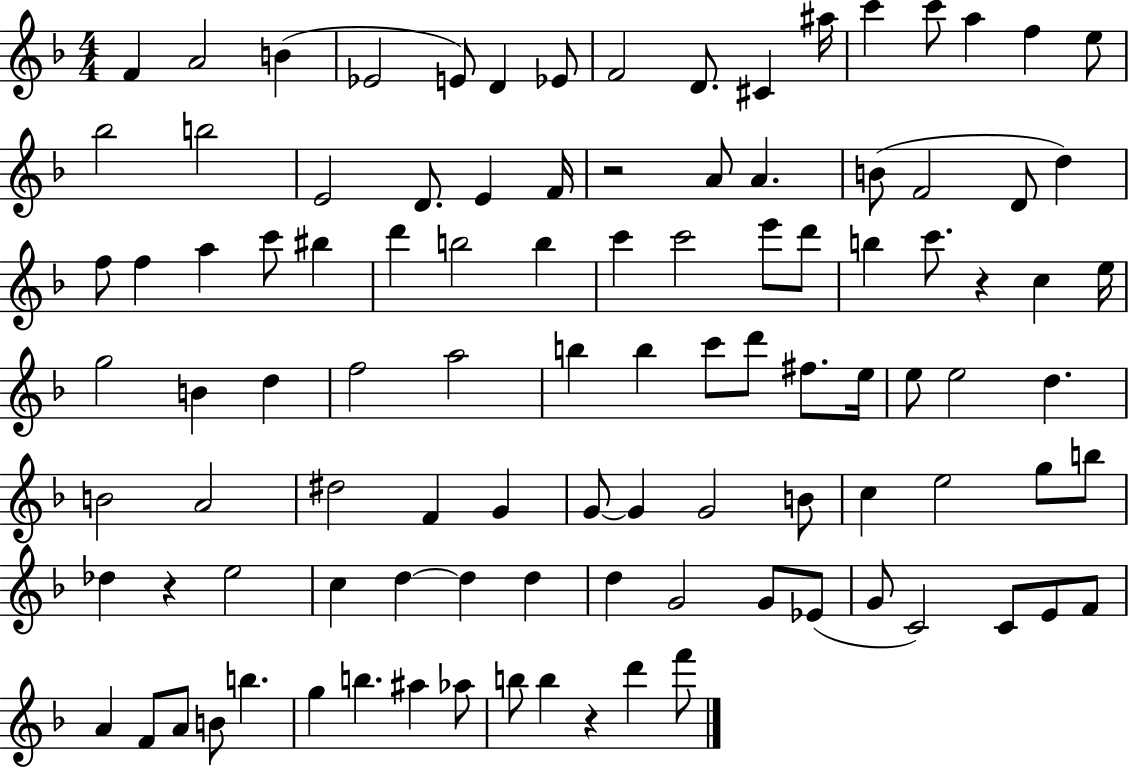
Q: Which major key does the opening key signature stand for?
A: F major